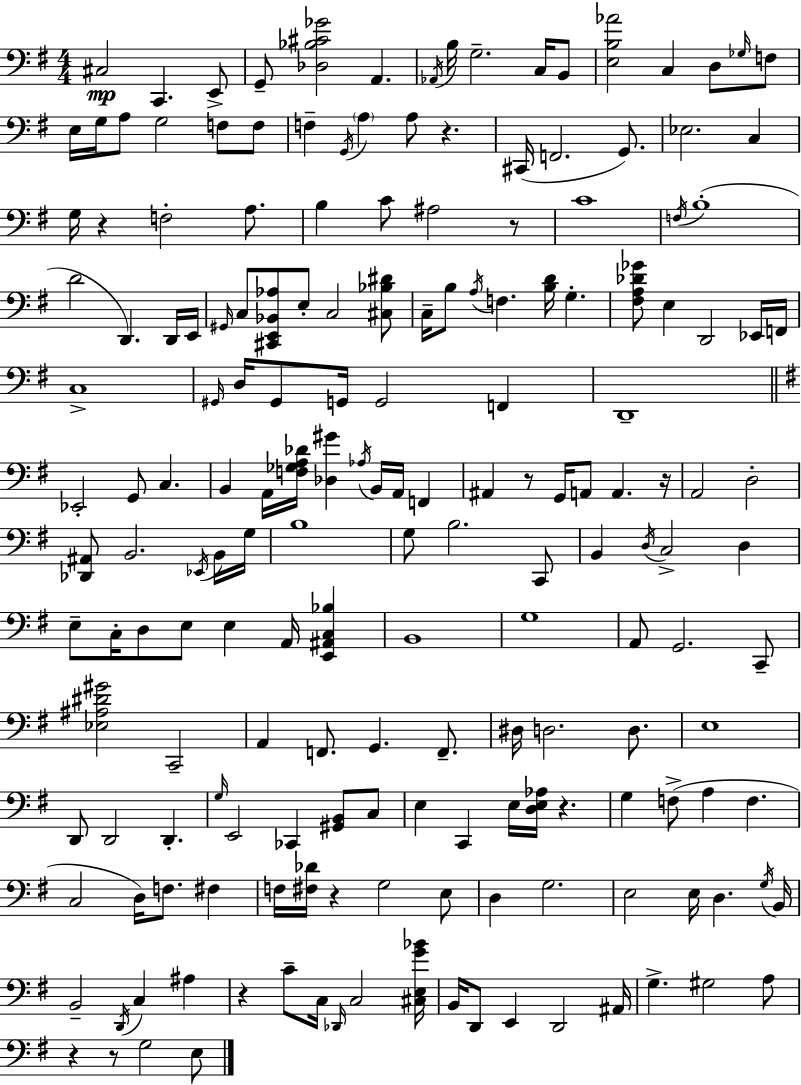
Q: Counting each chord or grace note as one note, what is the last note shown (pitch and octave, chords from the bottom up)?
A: E3